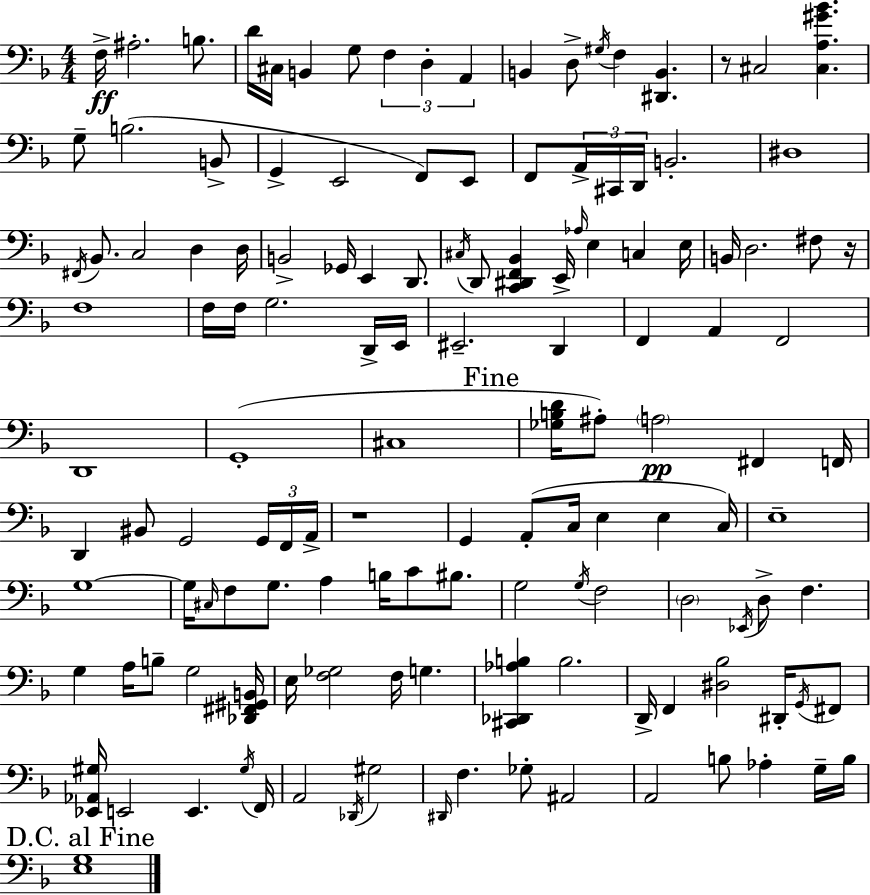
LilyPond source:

{
  \clef bass
  \numericTimeSignature
  \time 4/4
  \key d \minor
  f16->\ff ais2.-. b8. | d'16 cis16 b,4 g8 \tuplet 3/2 { f4 d4-. a,4 } | b,4 d8-> \acciaccatura { gis16 } f4 <dis, b,>4. | r8 cis2 <cis a gis' bes'>4. | \break g8-- b2.( b,8-> | g,4-> e,2 f,8) e,8 | f,8 \tuplet 3/2 { a,16-> cis,16 d,16 } b,2.-. | dis1 | \break \acciaccatura { fis,16 } bes,8. c2 d4 d16 | b,2-> ges,16 e,4 d,8. | \acciaccatura { cis16 } d,8 <c, dis, f, bes,>4 e,16-> \grace { aes16 } e4 c4 e16 | b,16 d2. fis8 r16 | \break f1 | f16 f16 g2. d,16-> e,16 | eis,2.-- d,4 | f,4 a,4 f,2 | \break d,1 | g,1-.( | cis1 | \once \override Score.RehearsalMark.break-visibility = #begin-of-line-invisible \once \override Score.RehearsalMark.self-alignment-X = #RIGHT \mark "Fine" <ges b d'>16 ais8-.) \parenthesize a2\pp fis,4 f,16 | \break d,4 bis,8 g,2 \tuplet 3/2 { g,16 f,16 a,16-> } | r1 | g,4 a,8-.( c16 e4 e4 c16) | e1-- | \break g1~ | g16 \grace { cis16 } f8 g8. a4 b16 c'8 bis8. | g2 \acciaccatura { g16 } f2 | \parenthesize d2 \acciaccatura { ees,16 } d8-> f4. | \break g4 a16 b8-- g2 <des, fis, gis, b,>16 | e16 <f ges>2 f16 g4. | <cis, des, aes b>4 b2. | d,16-> f,4 <dis bes>2 dis,16-. \acciaccatura { g,16 } fis,8 | \break <ees, aes, gis>16 e,2 e,4. \acciaccatura { gis16 } f,16 | a,2 \acciaccatura { des,16 } gis2 | \grace { dis,16 } f4. ges8-. ais,2 | a,2 b8 aes4-. g16-- b16 | \break <e g>1 | \once \override Score.RehearsalMark.break-visibility = #begin-of-line-invisible \once \override Score.RehearsalMark.self-alignment-X = #RIGHT \mark "D.C. al Fine" \bar "|."
}